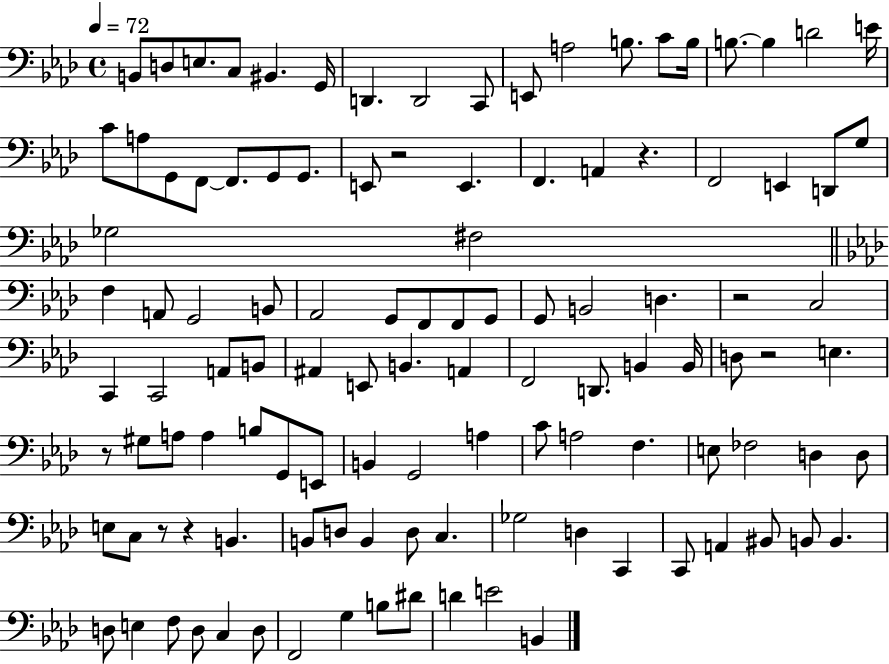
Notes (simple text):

B2/e D3/e E3/e. C3/e B#2/q. G2/s D2/q. D2/h C2/e E2/e A3/h B3/e. C4/e B3/s B3/e. B3/q D4/h E4/s C4/e A3/e G2/e F2/e F2/e. G2/e G2/e. E2/e R/h E2/q. F2/q. A2/q R/q. F2/h E2/q D2/e G3/e Gb3/h F#3/h F3/q A2/e G2/h B2/e Ab2/h G2/e F2/e F2/e G2/e G2/e B2/h D3/q. R/h C3/h C2/q C2/h A2/e B2/e A#2/q E2/e B2/q. A2/q F2/h D2/e. B2/q B2/s D3/e R/h E3/q. R/e G#3/e A3/e A3/q B3/e G2/e E2/e B2/q G2/h A3/q C4/e A3/h F3/q. E3/e Fb3/h D3/q D3/e E3/e C3/e R/e R/q B2/q. B2/e D3/e B2/q D3/e C3/q. Gb3/h D3/q C2/q C2/e A2/q B#2/e B2/e B2/q. D3/e E3/q F3/e D3/e C3/q D3/e F2/h G3/q B3/e D#4/e D4/q E4/h B2/q